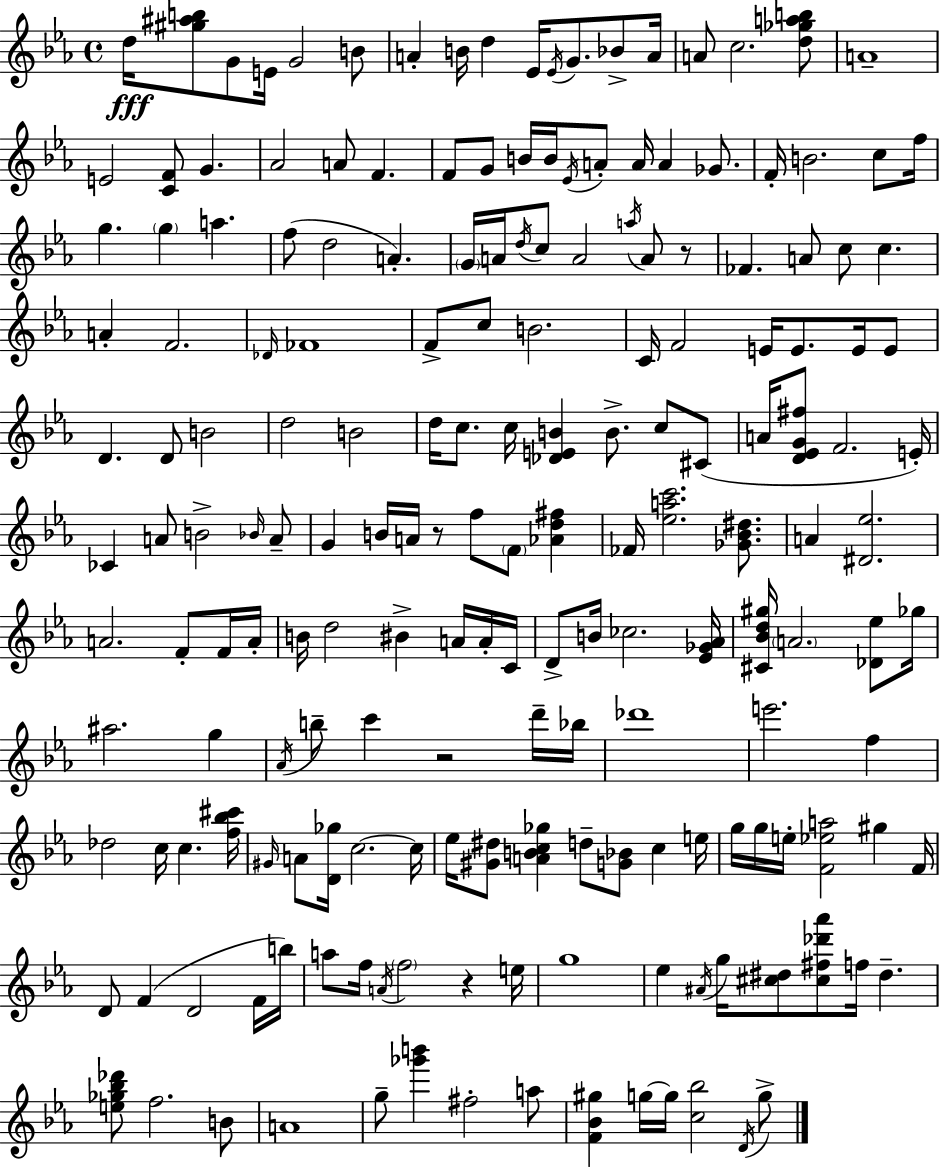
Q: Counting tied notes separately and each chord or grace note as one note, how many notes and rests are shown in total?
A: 185